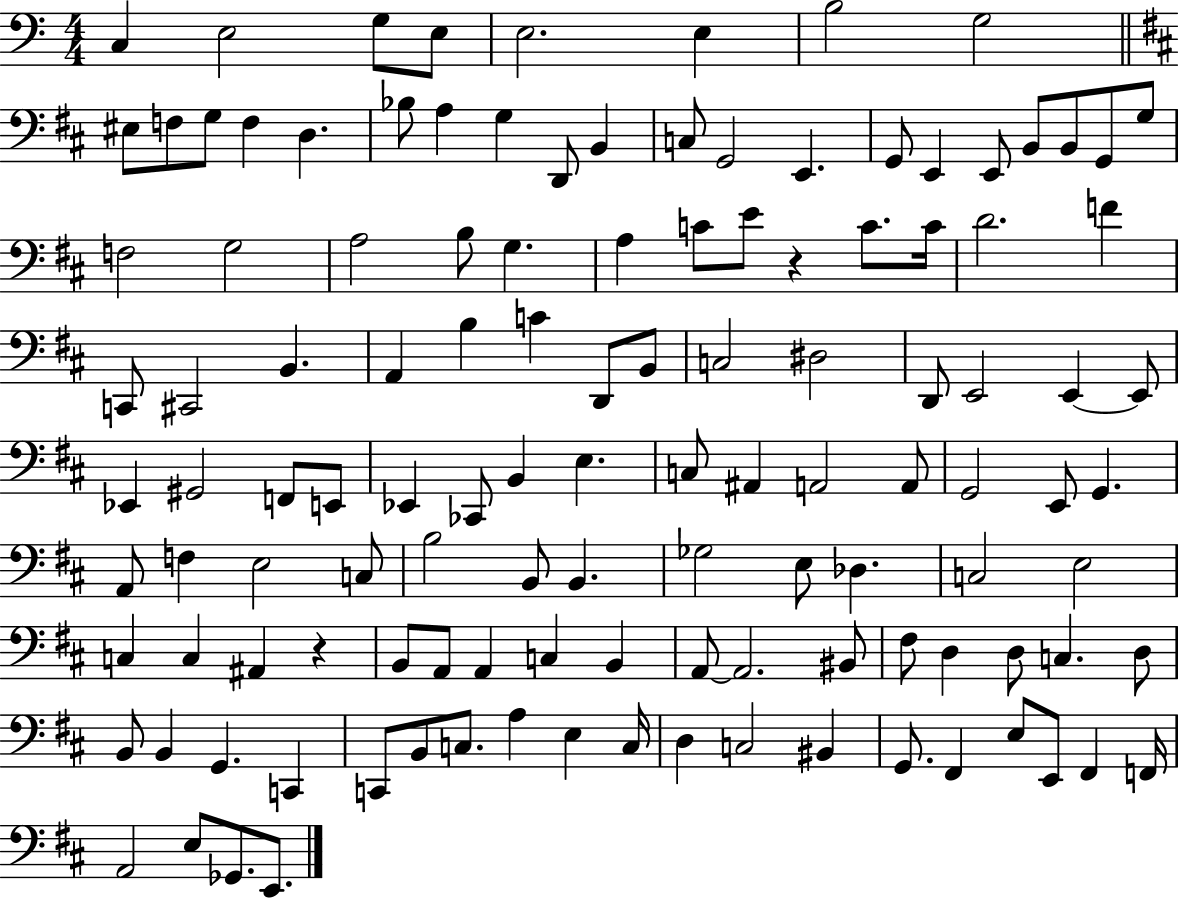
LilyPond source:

{
  \clef bass
  \numericTimeSignature
  \time 4/4
  \key c \major
  c4 e2 g8 e8 | e2. e4 | b2 g2 | \bar "||" \break \key d \major eis8 f8 g8 f4 d4. | bes8 a4 g4 d,8 b,4 | c8 g,2 e,4. | g,8 e,4 e,8 b,8 b,8 g,8 g8 | \break f2 g2 | a2 b8 g4. | a4 c'8 e'8 r4 c'8. c'16 | d'2. f'4 | \break c,8 cis,2 b,4. | a,4 b4 c'4 d,8 b,8 | c2 dis2 | d,8 e,2 e,4~ e,8 | \break ees,4 gis,2 f,8 e,8 | ees,4 ces,8 b,4 e4. | c8 ais,4 a,2 a,8 | g,2 e,8 g,4. | \break a,8 f4 e2 c8 | b2 b,8 b,4. | ges2 e8 des4. | c2 e2 | \break c4 c4 ais,4 r4 | b,8 a,8 a,4 c4 b,4 | a,8~ a,2. bis,8 | fis8 d4 d8 c4. d8 | \break b,8 b,4 g,4. c,4 | c,8 b,8 c8. a4 e4 c16 | d4 c2 bis,4 | g,8. fis,4 e8 e,8 fis,4 f,16 | \break a,2 e8 ges,8. e,8. | \bar "|."
}